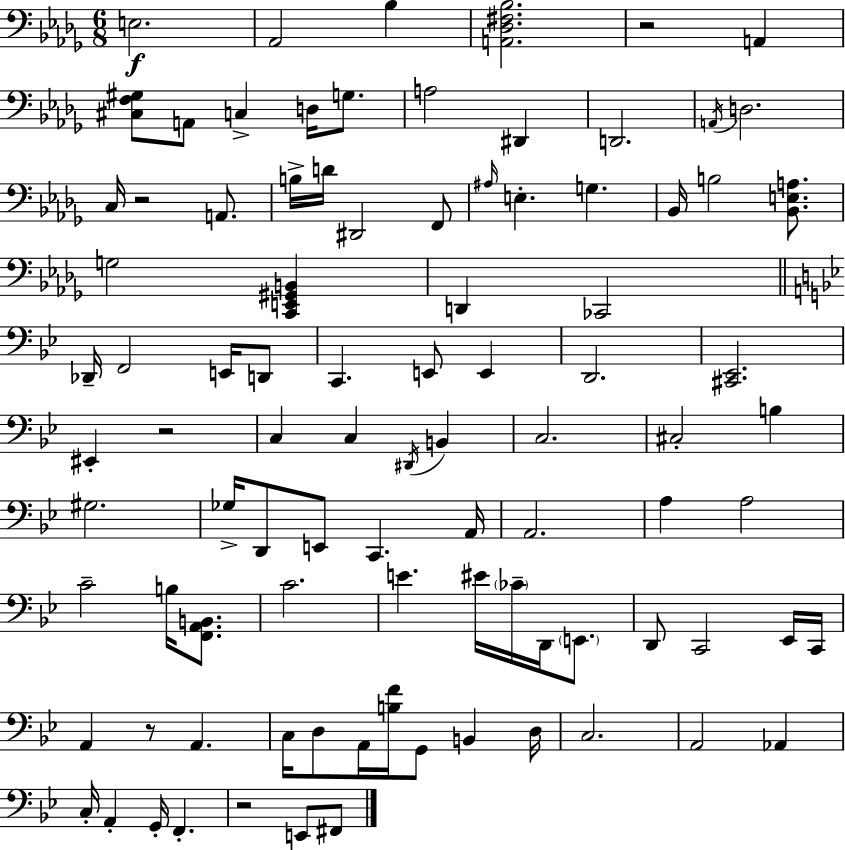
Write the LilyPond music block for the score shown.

{
  \clef bass
  \numericTimeSignature
  \time 6/8
  \key bes \minor
  e2.\f | aes,2 bes4 | <a, des fis bes>2. | r2 a,4 | \break <cis f gis>8 a,8 c4-> d16 g8. | a2 dis,4 | d,2. | \acciaccatura { a,16 } d2. | \break c16 r2 a,8. | b16-> d'16 dis,2 f,8 | \grace { ais16 } e4.-. g4. | bes,16 b2 <bes, e a>8. | \break g2 <c, e, gis, b,>4 | d,4 ces,2 | \bar "||" \break \key g \minor des,16-- f,2 e,16 d,8 | c,4. e,8 e,4 | d,2. | <cis, ees,>2. | \break eis,4-. r2 | c4 c4 \acciaccatura { dis,16 } b,4 | c2. | cis2-. b4 | \break gis2. | ges16-> d,8 e,8 c,4. a,16 | a,2. | a4 a2 | \break c'2-- b16 <f, a, b,>8. | c'2. | e'4. eis'16 \parenthesize ces'16-- d,16 \parenthesize e,8. | d,8 c,2 ees,16 c,16 | \break a,4 r8 a,4. | c16 d8 a,16 <b f'>16 g,8 b,4 d16 | c2. | a,2 aes,4 | \break c16-. a,4-. g,16-. f,4.-. | r2 e,8 fis,8 | \bar "|."
}